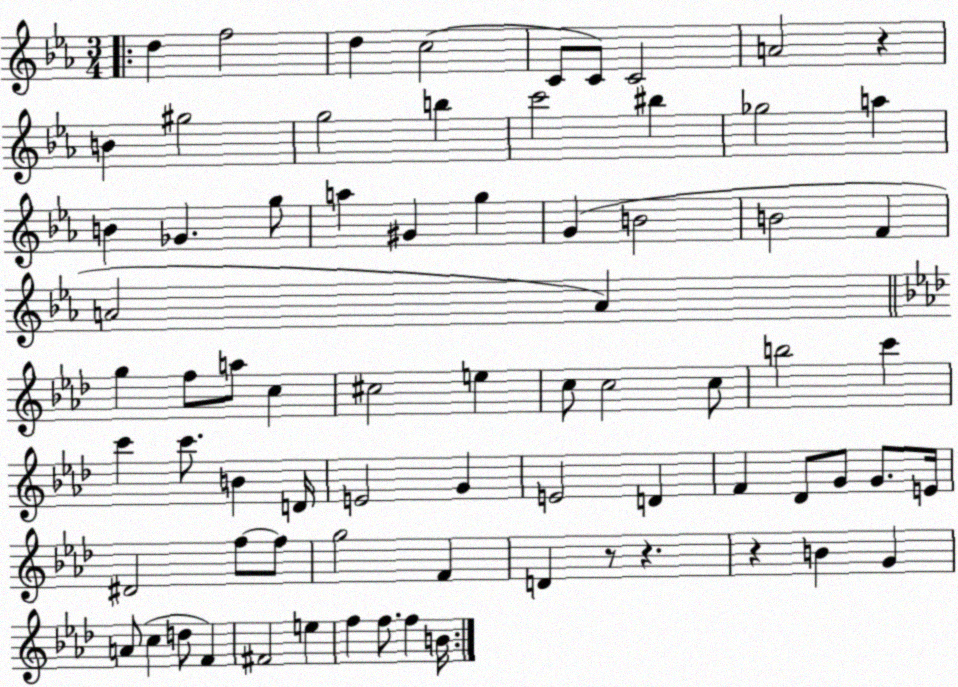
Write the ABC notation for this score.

X:1
T:
M:3/4
L:1/8
K:Eb
|: d2 f4 | d2 (c4 | C C) C4 | =A4 z2 |
=B2 ^g4 | g4 =b2 | c'4 ^b2 | _g4 =a2 |
=B2 _G3 =g | =a2 ^G2 =g2 | (G2 =B4 | =B4 F2 |
=A4 =A2) ||
K:Ab
g2 f =a c2 | ^c4 =e2 | c c4 c | =b4 c'2 |
c'2 c'3/2 =B2 =D/2 | =E4 G2 | =E4 =D2 | F2 D G G3/2 =E/2 |
^D4 f- f | g4 F2 | =D2 z z3 | z2 =B2 G2 |
(=A c2 =d F2) | ^F4 =e2 | f2 f3/2 f2 =B/2 :|